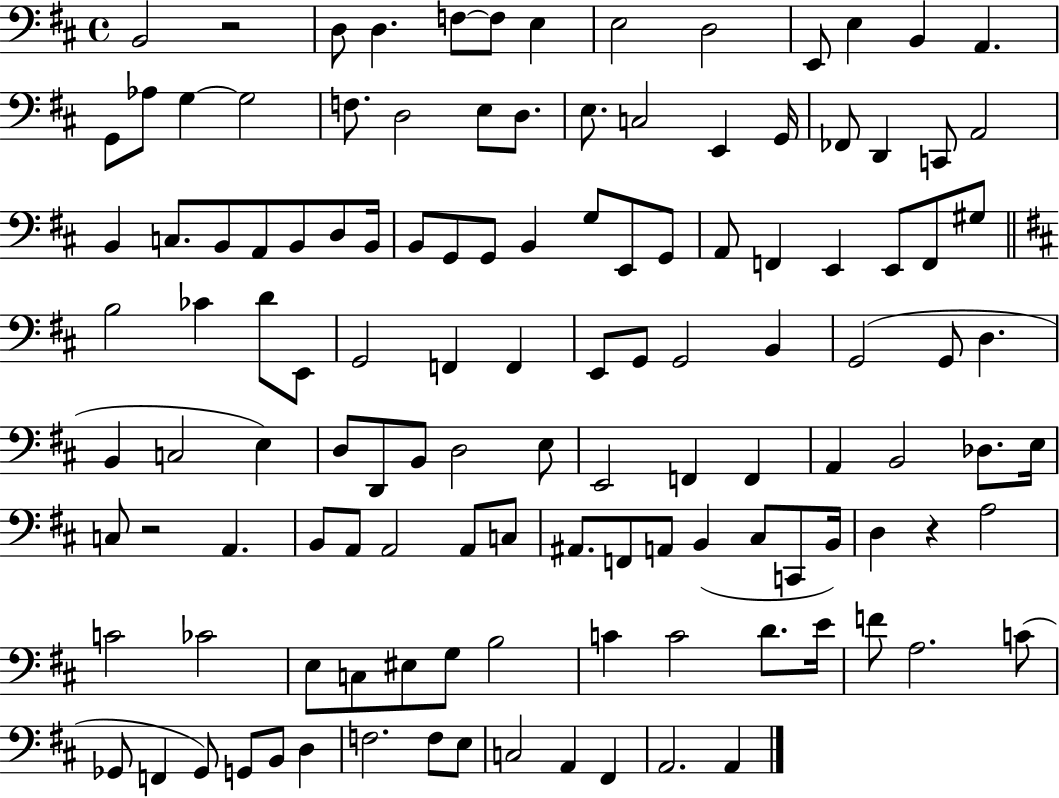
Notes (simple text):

B2/h R/h D3/e D3/q. F3/e F3/e E3/q E3/h D3/h E2/e E3/q B2/q A2/q. G2/e Ab3/e G3/q G3/h F3/e. D3/h E3/e D3/e. E3/e. C3/h E2/q G2/s Fb2/e D2/q C2/e A2/h B2/q C3/e. B2/e A2/e B2/e D3/e B2/s B2/e G2/e G2/e B2/q G3/e E2/e G2/e A2/e F2/q E2/q E2/e F2/e G#3/e B3/h Cb4/q D4/e E2/e G2/h F2/q F2/q E2/e G2/e G2/h B2/q G2/h G2/e D3/q. B2/q C3/h E3/q D3/e D2/e B2/e D3/h E3/e E2/h F2/q F2/q A2/q B2/h Db3/e. E3/s C3/e R/h A2/q. B2/e A2/e A2/h A2/e C3/e A#2/e. F2/e A2/e B2/q C#3/e C2/e B2/s D3/q R/q A3/h C4/h Cb4/h E3/e C3/e E#3/e G3/e B3/h C4/q C4/h D4/e. E4/s F4/e A3/h. C4/e Gb2/e F2/q Gb2/e G2/e B2/e D3/q F3/h. F3/e E3/e C3/h A2/q F#2/q A2/h. A2/q